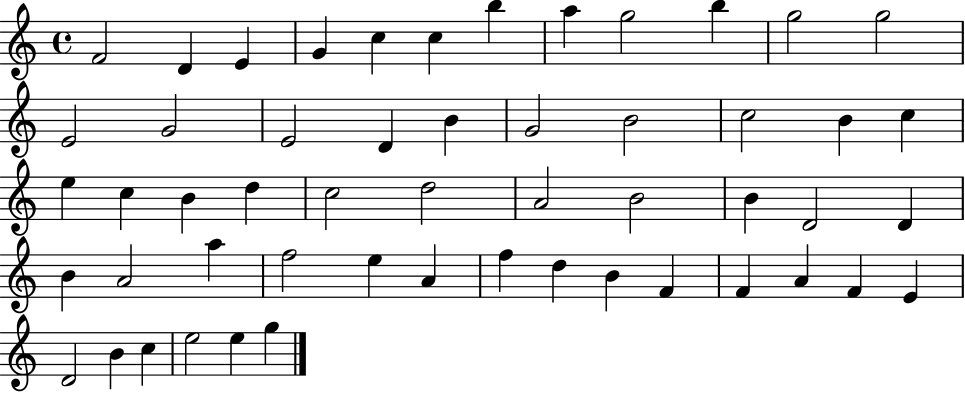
X:1
T:
M:C
L:1/8
K:C
F4 D2 E2 | G2 c2 c2 b2 | a2 g4 b2 | g4 g4 |
E4 G4 | E4 D2 B2 | G4 B4 | c4 B2 c2 |
e2 c2 B2 d2 | c4 d4 | A4 B4 | B2 D4 D2 |
B2 A4 a2 | f4 e2 A2 | f2 d2 B2 F2 | F2 A2 F2 E2 |
D4 B2 c2 | e4 e2 g2 |]